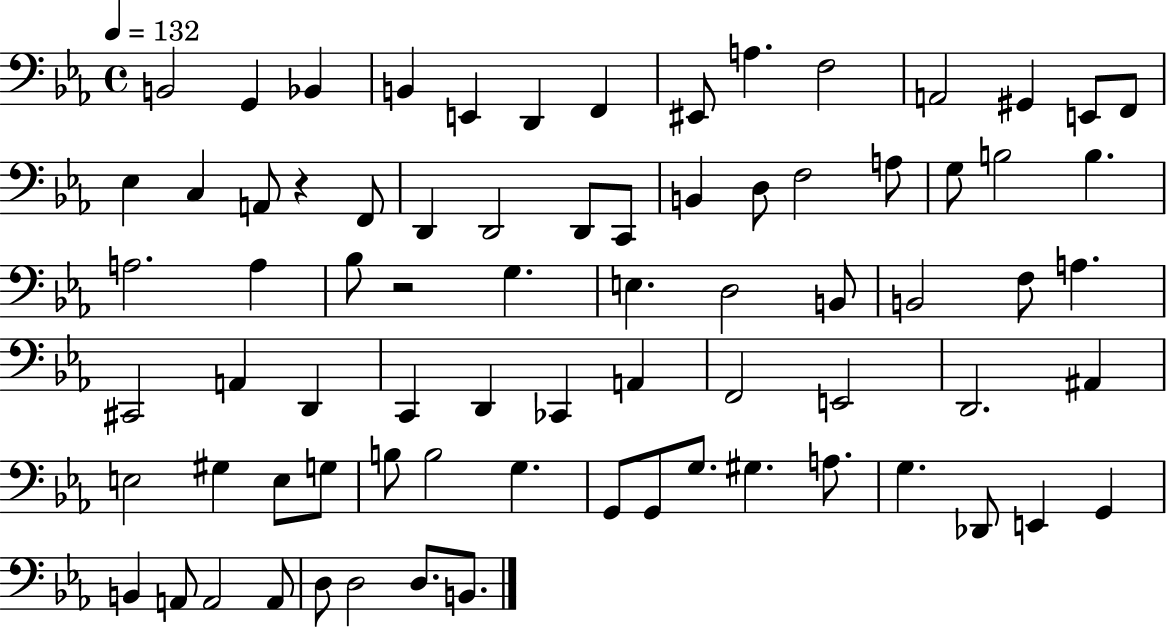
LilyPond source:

{
  \clef bass
  \time 4/4
  \defaultTimeSignature
  \key ees \major
  \tempo 4 = 132
  b,2 g,4 bes,4 | b,4 e,4 d,4 f,4 | eis,8 a4. f2 | a,2 gis,4 e,8 f,8 | \break ees4 c4 a,8 r4 f,8 | d,4 d,2 d,8 c,8 | b,4 d8 f2 a8 | g8 b2 b4. | \break a2. a4 | bes8 r2 g4. | e4. d2 b,8 | b,2 f8 a4. | \break cis,2 a,4 d,4 | c,4 d,4 ces,4 a,4 | f,2 e,2 | d,2. ais,4 | \break e2 gis4 e8 g8 | b8 b2 g4. | g,8 g,8 g8. gis4. a8. | g4. des,8 e,4 g,4 | \break b,4 a,8 a,2 a,8 | d8 d2 d8. b,8. | \bar "|."
}